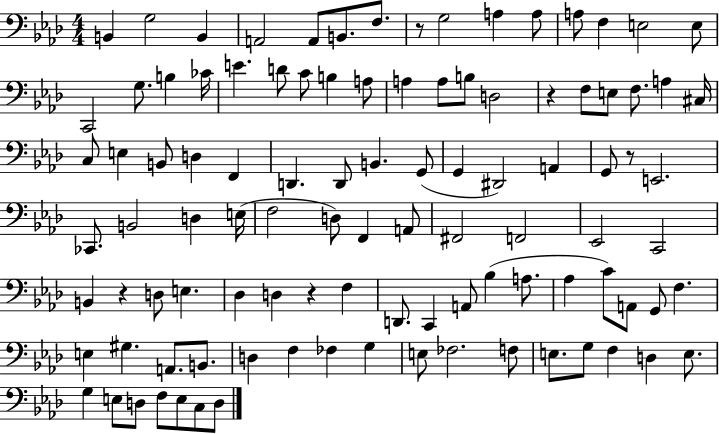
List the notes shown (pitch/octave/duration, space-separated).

B2/q G3/h B2/q A2/h A2/e B2/e. F3/e. R/e G3/h A3/q A3/e A3/e F3/q E3/h E3/e C2/h G3/e. B3/q Cb4/s E4/q. D4/e C4/e B3/q A3/e A3/q A3/e B3/e D3/h R/q F3/e E3/e F3/e. A3/q C#3/s C3/e E3/q B2/e D3/q F2/q D2/q. D2/e B2/q. G2/e G2/q D#2/h A2/q G2/e R/e E2/h. Cb2/e. B2/h D3/q E3/s F3/h D3/e F2/q A2/e F#2/h F2/h Eb2/h C2/h B2/q R/q D3/e E3/q. Db3/q D3/q R/q F3/q D2/e. C2/q A2/e Bb3/q A3/e. Ab3/q C4/e A2/e G2/e F3/q. E3/q G#3/q. A2/e. B2/e. D3/q F3/q Fb3/q G3/q E3/e Fb3/h. F3/e E3/e. G3/e F3/q D3/q E3/e. G3/q E3/e D3/e F3/e E3/e C3/e D3/e